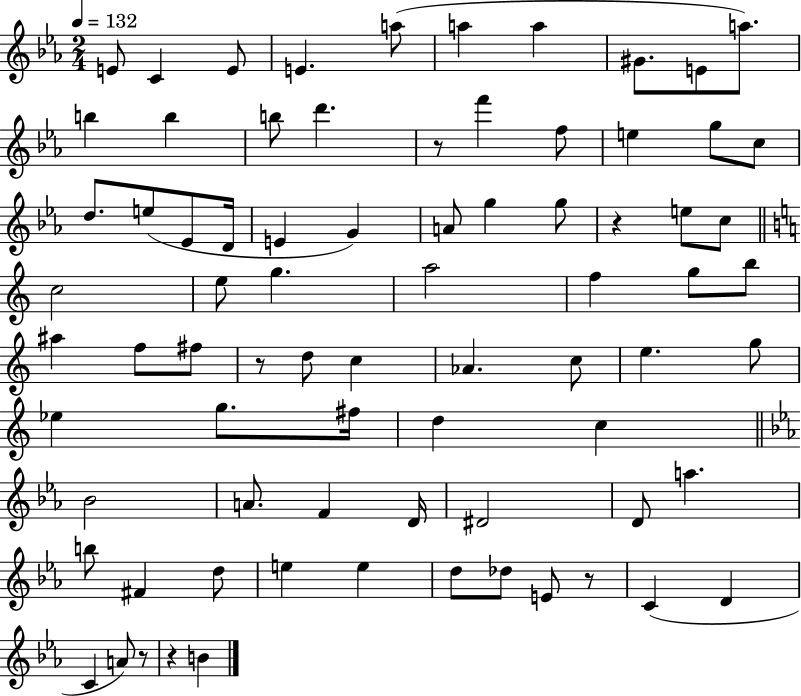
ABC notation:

X:1
T:
M:2/4
L:1/8
Q:1/4=132
K:Eb
=E C2 =E | =E3 (=a | =a2 =a2 | ^G3/2 =E =a3/2) |
=b2 =b2 | =b d'3 | z f'2 f | =e2 g c |
d3/2 (=e _E D/2 | =E2 G2) | =A g2 g | z2 =e c ||
K:C
c4 | e g3 | a4 | f2 g b |
^a2 f ^f | z d c2 | _A3 c | e3 g |
_e2 g3/2 ^f/2 | d2 c2 ||
K:Cm
B4 | =A3/2 F2 D/2 | ^D4 | D =a3 |
=b ^F2 d | =e2 =e2 | d _d =E z | (C2 D2 |
C2 =A) z | z2 =B2 |]